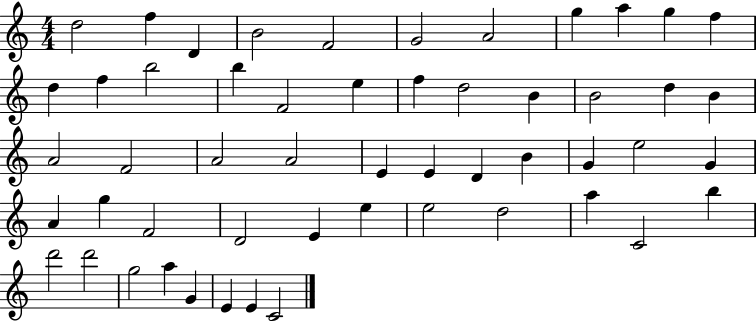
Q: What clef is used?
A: treble